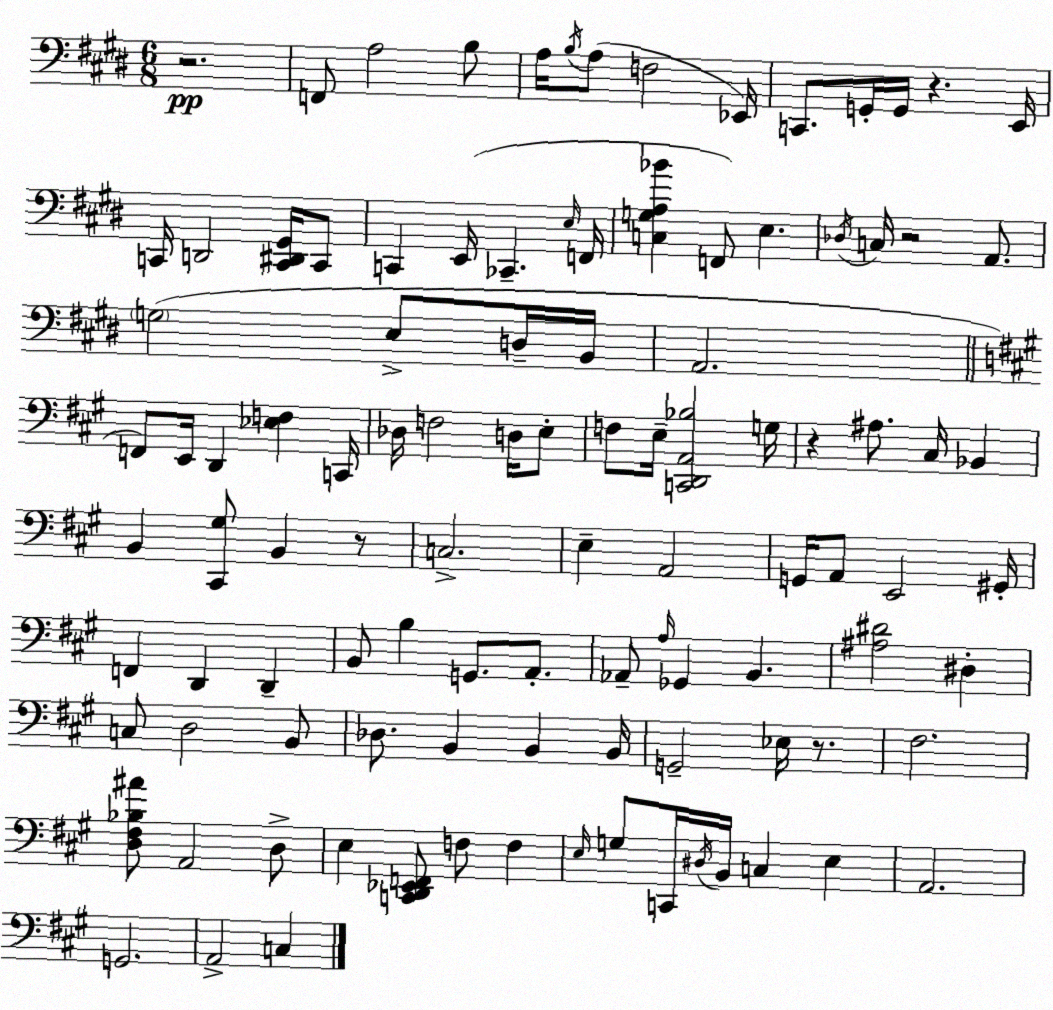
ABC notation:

X:1
T:
M:6/8
L:1/8
K:E clef=bass
!pp!z6 | =F,, A,4 B, | A,/2 {/B,/2} (A, =F,4 _E,,/2) | =C,,3/2 .=G,,/2 =G,,/2 z3 E,,/2 |
=C,,/2 =D,,4 [=C,,^D,,G,,]/2 =C,, | =C,,2 (E,,/2 !tenuto!_C,,3 {E,/2} =F,,/2 | [=C,=G,A,_B]2 =F,,) E,3 | {/_D,/2} =C,/2 z4 A,,3/2 |
(=G,4 !accent!E, !tenuto!=D,/2 B,,/2 | A,,6 ||
K:A clef=bass
=F,,) E,,/2 D,,2 [_E,=F,]2 =C,,/2 | _D,/2 =F,4 =D,/2 .E, | =F, !tenuto!E,/2 [=C,,D,,A,,_B,]4 =G,/2 | z2 ^A,3/2 C,/2 _B,,2 |
B,,2 [C,,G,] B,,2 z | !accent!=C,6 | !tenuto!E,2 A,,4 | =G,,/2 A,, E,,4 .^G,,/2 |
=F,,2 D,,2 !tenuto!D,,2 | B,, B,2 =G,,3/2 .A,,3/2 | !tenuto!_A,, {=A,/2} _G,,2 B,,3 | [^A,^D]4 .^D,2 |
=C, D,4 B,, | _D,3/2 B,,2 B,,2 B,,/2 | !tenuto!=G,,4 _E,/2 z3/2 | F,6 |
[D,F,_B,^A] =A,,4 !accent!D, | E,2 [=C,,D,,_E,,=F,,] =F, =F,2 | {E,/2} =G, =C,,/2 {/^D,/2} B,,/2 =C,2 E,2 | A,,6 |
=G,,6 | !accent!A,,4 =C,2 |]